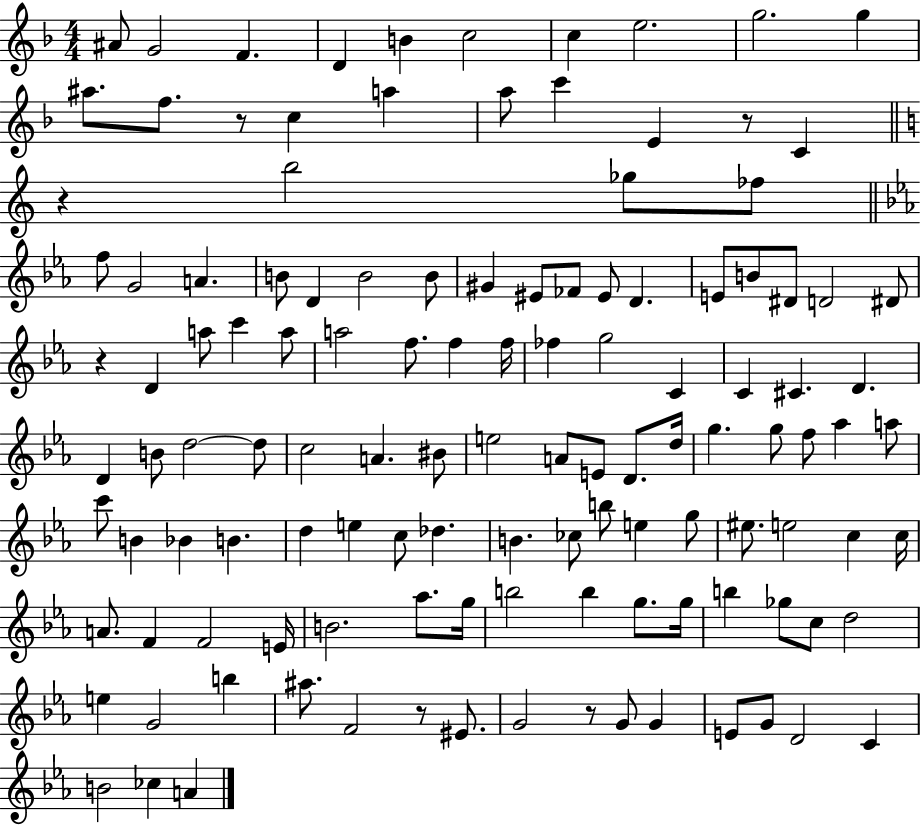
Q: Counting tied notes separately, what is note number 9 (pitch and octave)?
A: G5